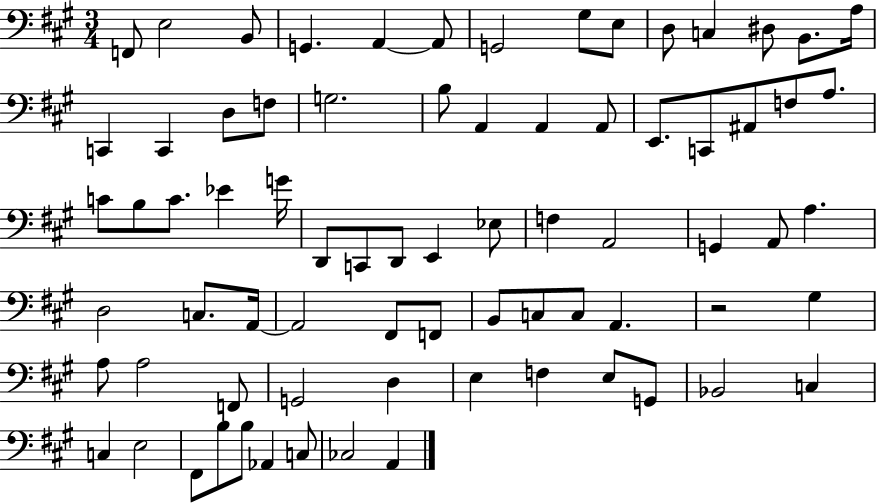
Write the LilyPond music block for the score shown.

{
  \clef bass
  \numericTimeSignature
  \time 3/4
  \key a \major
  f,8 e2 b,8 | g,4. a,4~ a,8 | g,2 gis8 e8 | d8 c4 dis8 b,8. a16 | \break c,4 c,4 d8 f8 | g2. | b8 a,4 a,4 a,8 | e,8. c,8 ais,8 f8 a8. | \break c'8 b8 c'8. ees'4 g'16 | d,8 c,8 d,8 e,4 ees8 | f4 a,2 | g,4 a,8 a4. | \break d2 c8. a,16~ | a,2 fis,8 f,8 | b,8 c8 c8 a,4. | r2 gis4 | \break a8 a2 f,8 | g,2 d4 | e4 f4 e8 g,8 | bes,2 c4 | \break c4 e2 | fis,8 b8 b8 aes,4 c8 | ces2 a,4 | \bar "|."
}